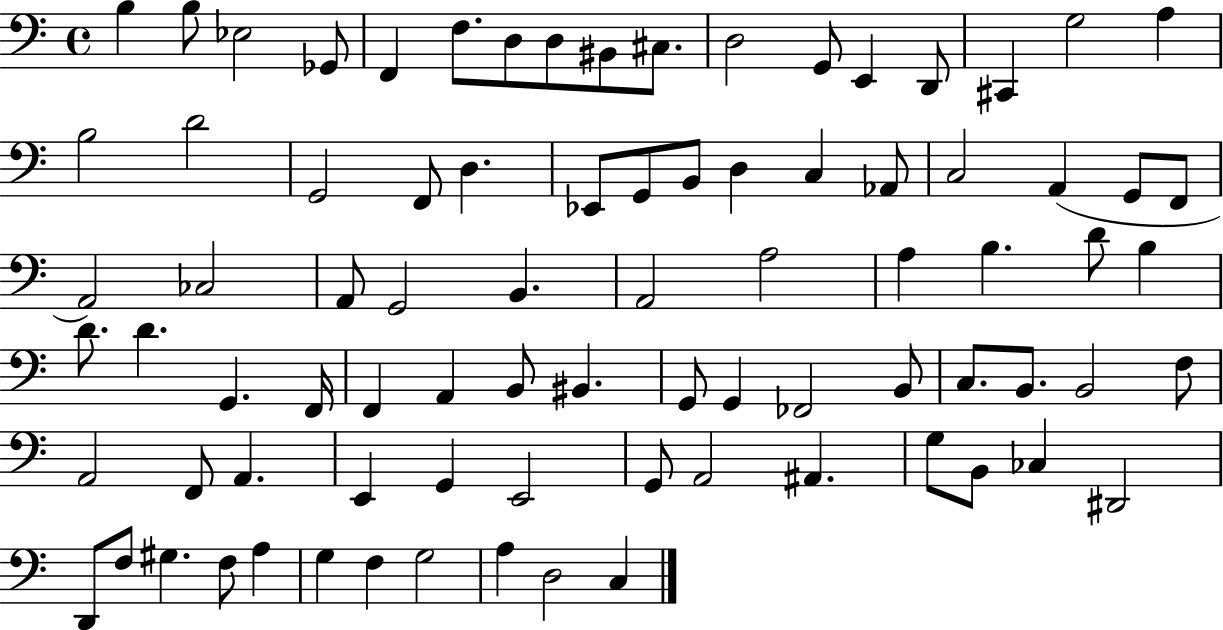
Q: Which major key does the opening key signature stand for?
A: C major